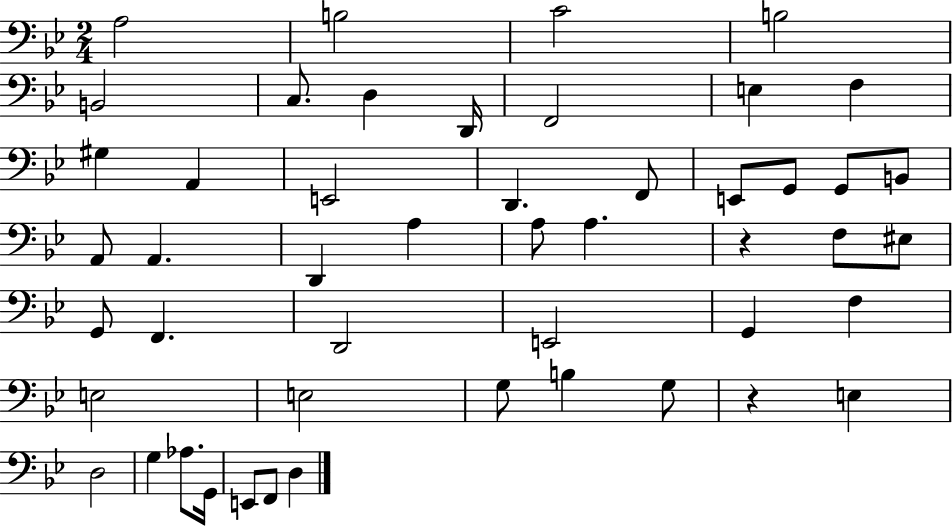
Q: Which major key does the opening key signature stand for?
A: Bb major